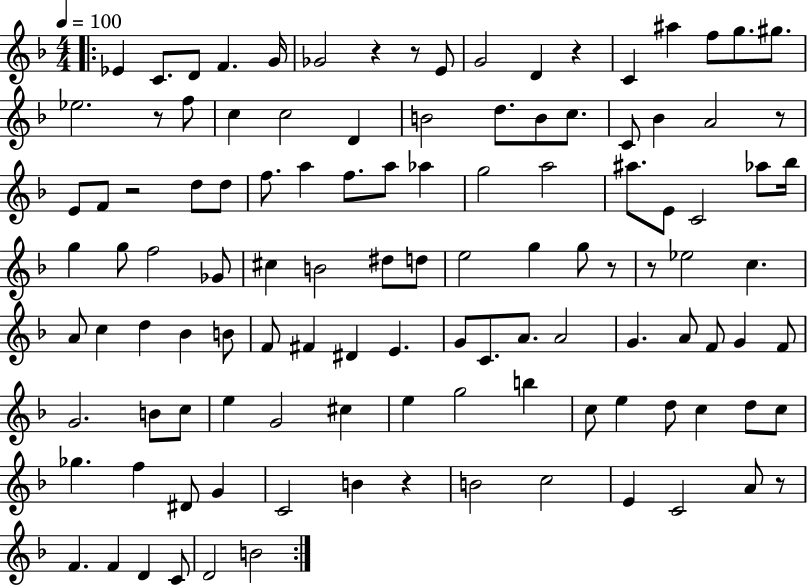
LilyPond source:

{
  \clef treble
  \numericTimeSignature
  \time 4/4
  \key f \major
  \tempo 4 = 100
  \repeat volta 2 { \bar ".|:" ees'4 c'8. d'8 f'4. g'16 | ges'2 r4 r8 e'8 | g'2 d'4 r4 | c'4 ais''4 f''8 g''8. gis''8. | \break ees''2. r8 f''8 | c''4 c''2 d'4 | b'2 d''8. b'8 c''8. | c'8 bes'4 a'2 r8 | \break e'8 f'8 r2 d''8 d''8 | f''8. a''4 f''8. a''8 aes''4 | g''2 a''2 | ais''8. e'8 c'2 aes''8 bes''16 | \break g''4 g''8 f''2 ges'8 | cis''4 b'2 dis''8 d''8 | e''2 g''4 g''8 r8 | r8 ees''2 c''4. | \break a'8 c''4 d''4 bes'4 b'8 | f'8 fis'4 dis'4 e'4. | g'8 c'8. a'8. a'2 | g'4. a'8 f'8 g'4 f'8 | \break g'2. b'8 c''8 | e''4 g'2 cis''4 | e''4 g''2 b''4 | c''8 e''4 d''8 c''4 d''8 c''8 | \break ges''4. f''4 dis'8 g'4 | c'2 b'4 r4 | b'2 c''2 | e'4 c'2 a'8 r8 | \break f'4. f'4 d'4 c'8 | d'2 b'2 | }
}